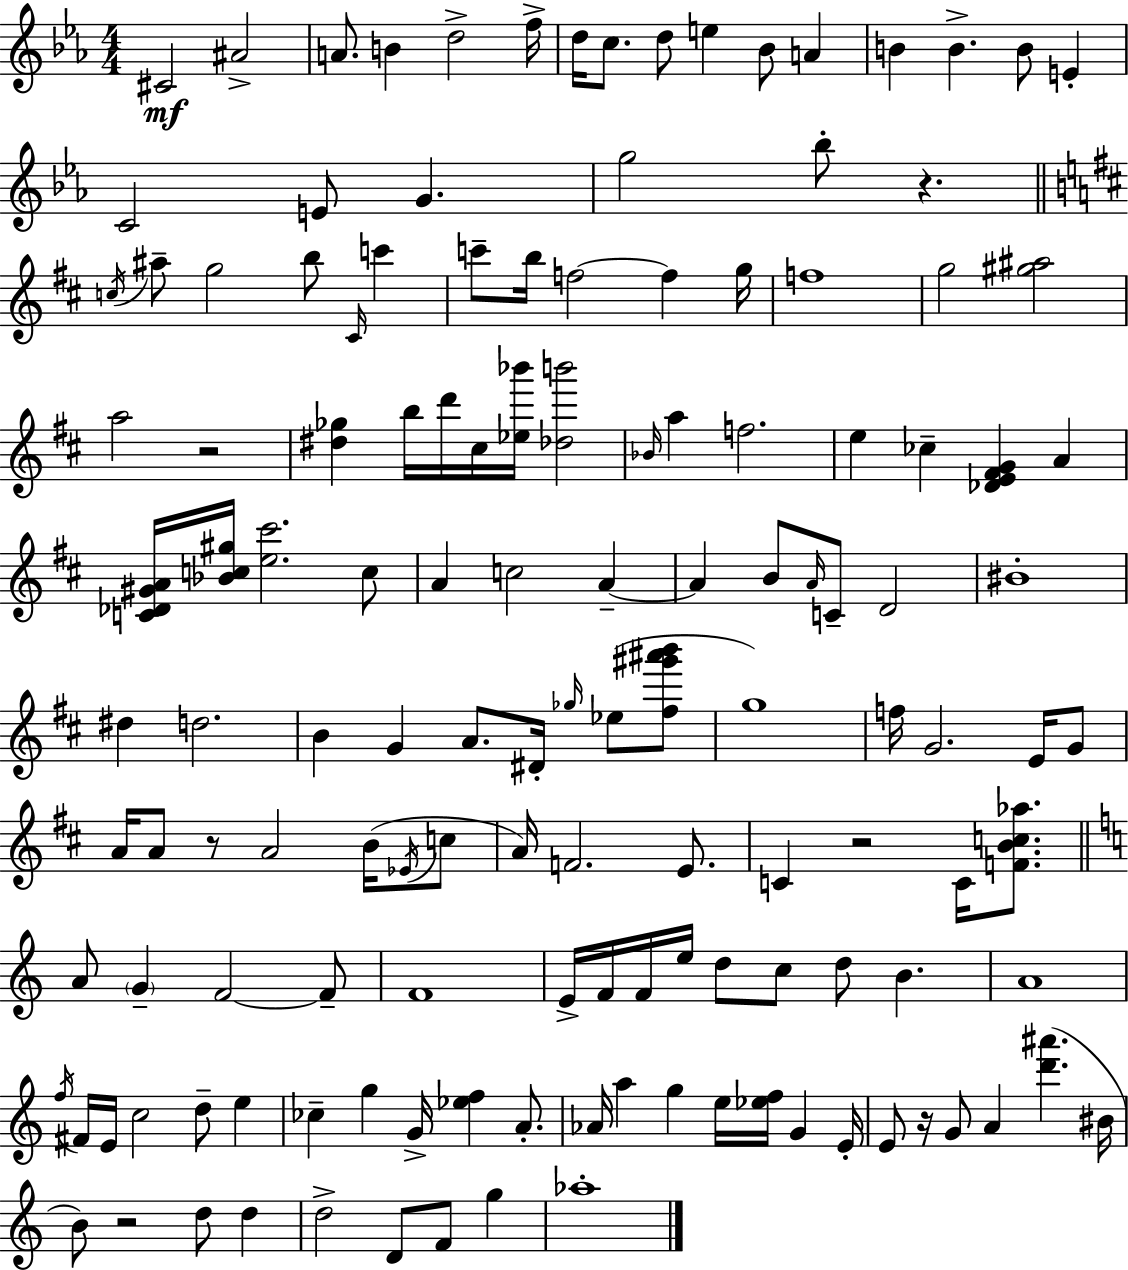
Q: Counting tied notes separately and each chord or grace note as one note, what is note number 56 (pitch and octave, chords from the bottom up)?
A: A4